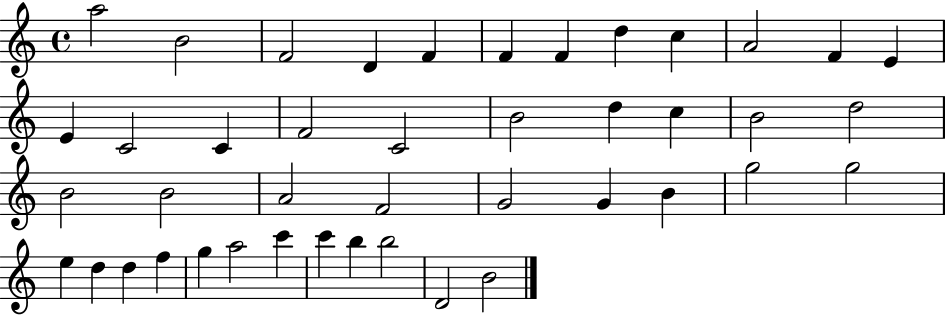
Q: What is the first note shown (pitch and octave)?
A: A5